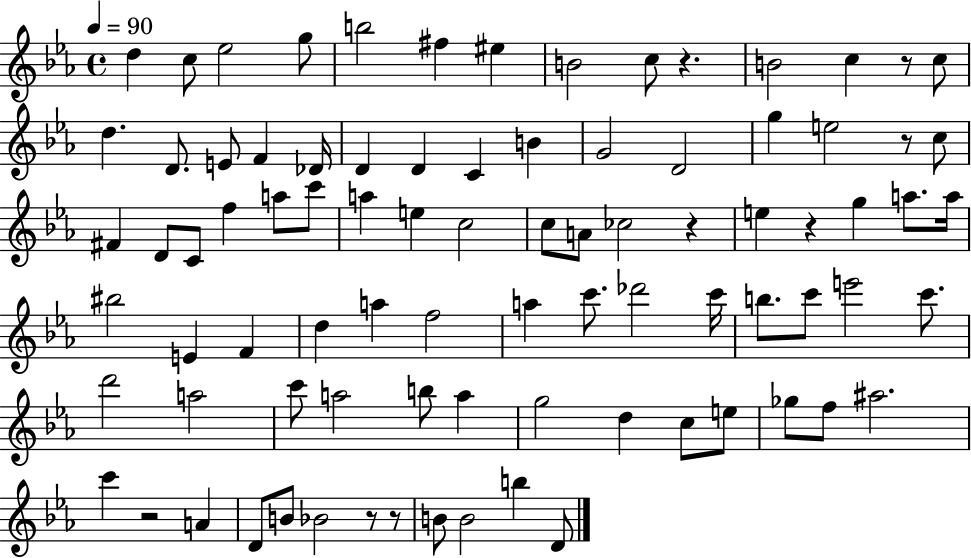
X:1
T:
M:C
L:1/8
Q:1/4=90
K:Eb
d2 c e4 g | =b4 ^f2 ^e2 | =B4 c z3 | =B4 c2 z c |
d3 D3/2 =E F2 _D/2 | D2 D2 C2 =B2 | G4 D4 | g2 =e4 z c |
^F2 D C =f2 =a c' | =a2 =e2 c4 | c =A _c4 z2 | =e2 z2 g2 =a3/2 =a/2 |
^b4 =E2 F2 | d2 =a2 f4 | =a2 c'3/2 _d'4 c'/2 | =b3/2 c' =e'4 c'3/2 |
d'4 =a4 | c' =a4 =b =a2 | g4 d2 c =e | _g f ^a6 |
c'2 z4 =A2 | D =B _B4 z z | =B =B4 =b2 D |]